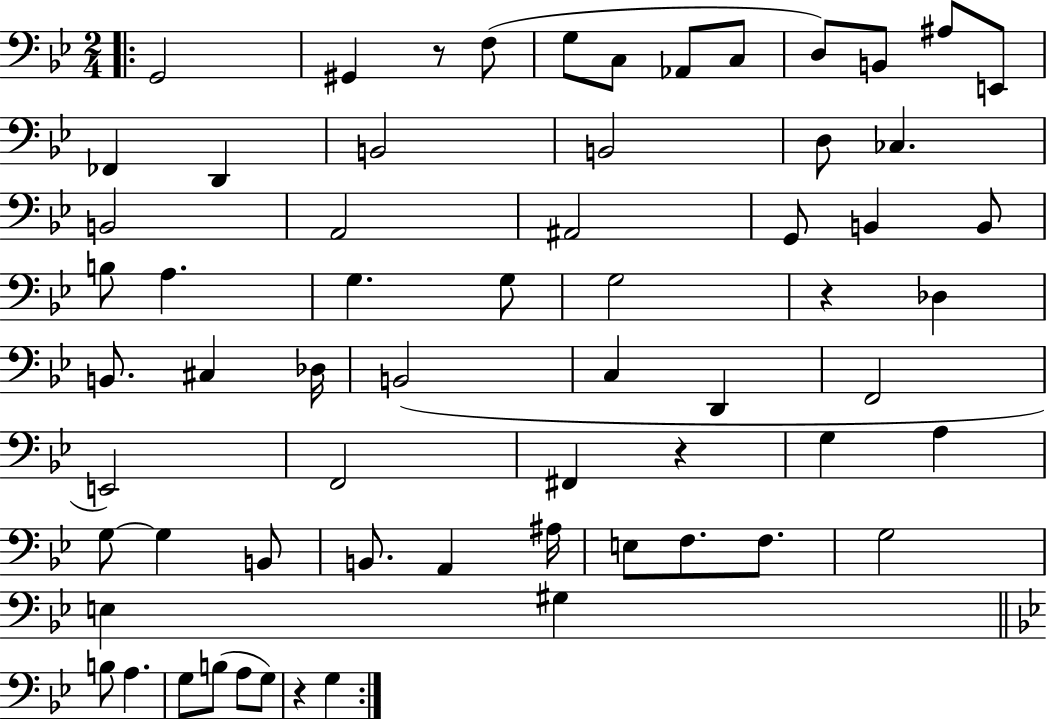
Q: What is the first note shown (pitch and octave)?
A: G2